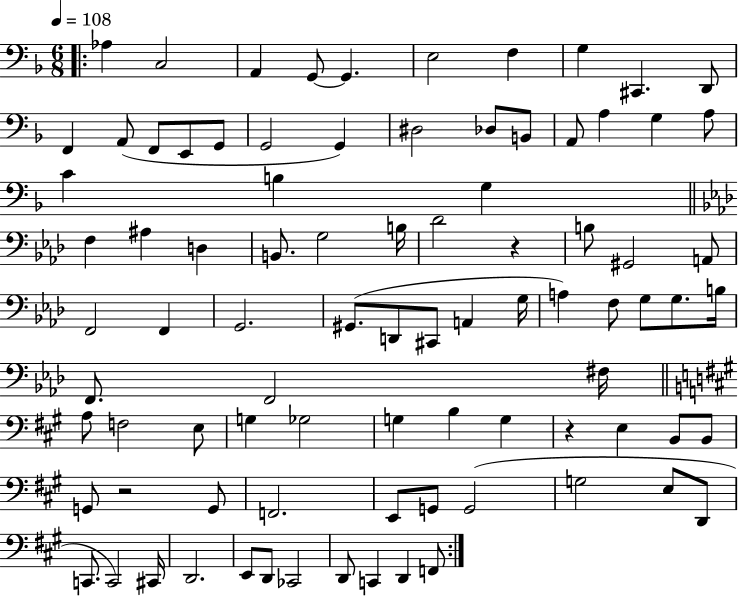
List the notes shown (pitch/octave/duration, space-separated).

Ab3/q C3/h A2/q G2/e G2/q. E3/h F3/q G3/q C#2/q. D2/e F2/q A2/e F2/e E2/e G2/e G2/h G2/q D#3/h Db3/e B2/e A2/e A3/q G3/q A3/e C4/q B3/q G3/q F3/q A#3/q D3/q B2/e. G3/h B3/s Db4/h R/q B3/e G#2/h A2/e F2/h F2/q G2/h. G#2/e. D2/e C#2/e A2/q G3/s A3/q F3/e G3/e G3/e. B3/s F2/e. F2/h F#3/s A3/e F3/h E3/e G3/q Gb3/h G3/q B3/q G3/q R/q E3/q B2/e B2/e G2/e R/h G2/e F2/h. E2/e G2/e G2/h G3/h E3/e D2/e C2/e. C2/h C#2/s D2/h. E2/e D2/e Cb2/h D2/e C2/q D2/q F2/e